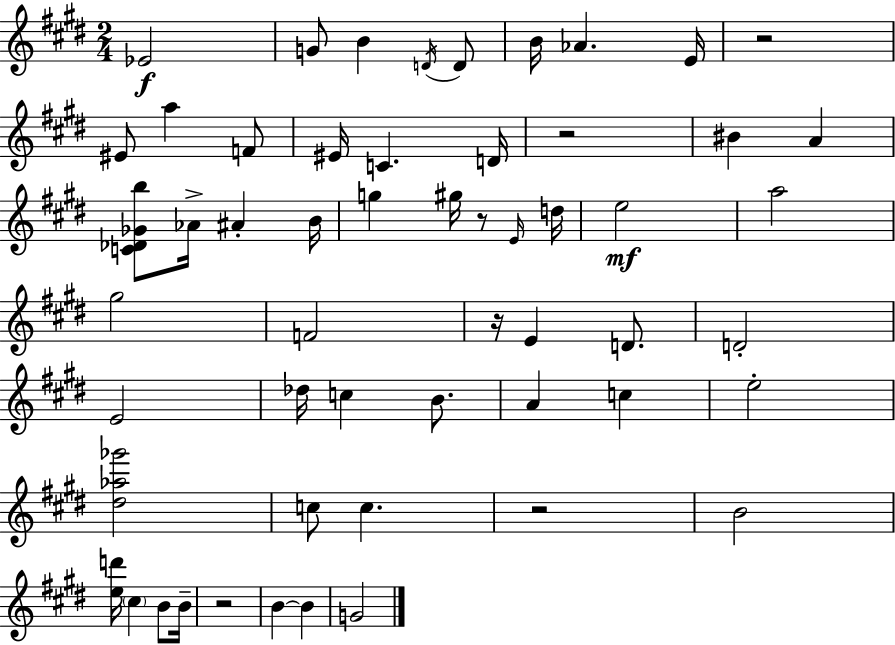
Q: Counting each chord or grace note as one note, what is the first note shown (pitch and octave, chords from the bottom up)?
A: Eb4